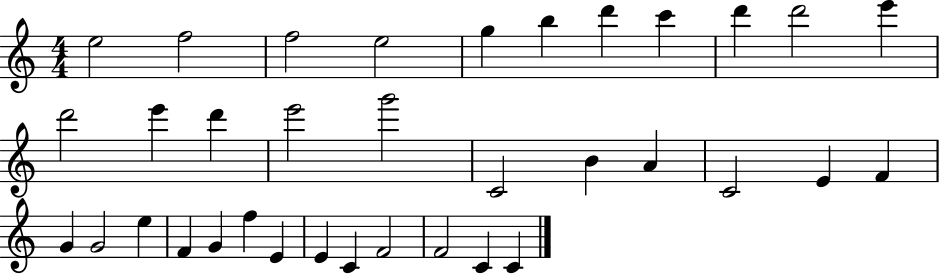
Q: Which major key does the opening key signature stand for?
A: C major